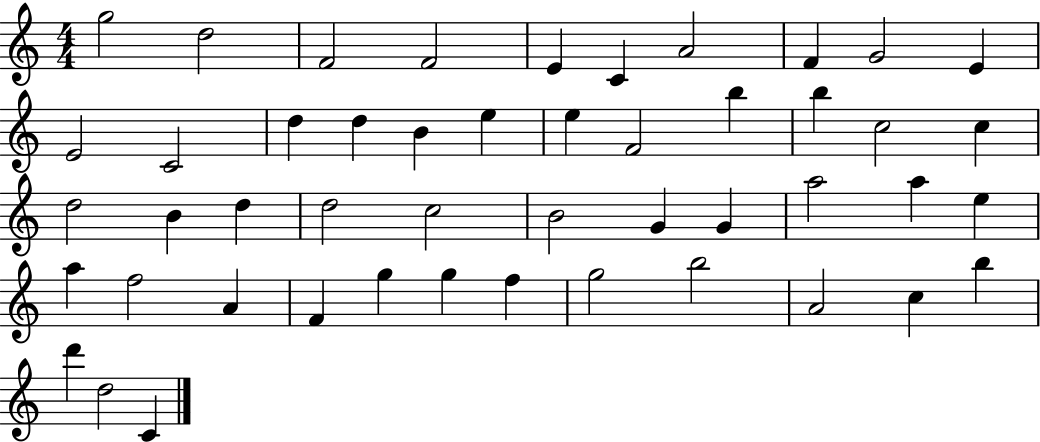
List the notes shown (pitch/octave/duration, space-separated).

G5/h D5/h F4/h F4/h E4/q C4/q A4/h F4/q G4/h E4/q E4/h C4/h D5/q D5/q B4/q E5/q E5/q F4/h B5/q B5/q C5/h C5/q D5/h B4/q D5/q D5/h C5/h B4/h G4/q G4/q A5/h A5/q E5/q A5/q F5/h A4/q F4/q G5/q G5/q F5/q G5/h B5/h A4/h C5/q B5/q D6/q D5/h C4/q